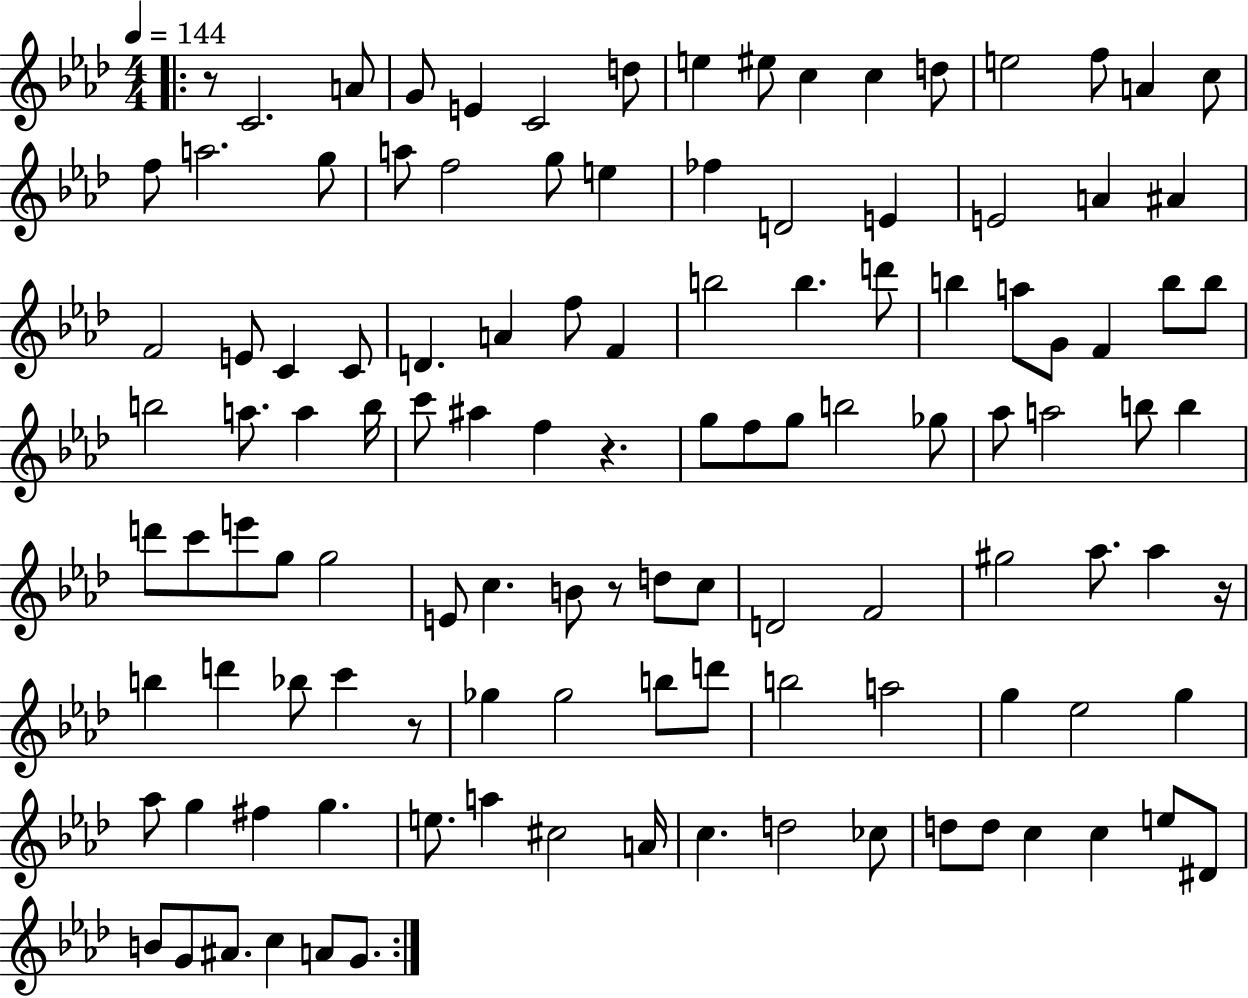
{
  \clef treble
  \numericTimeSignature
  \time 4/4
  \key aes \major
  \tempo 4 = 144
  \repeat volta 2 { \bar ".|:" r8 c'2. a'8 | g'8 e'4 c'2 d''8 | e''4 eis''8 c''4 c''4 d''8 | e''2 f''8 a'4 c''8 | \break f''8 a''2. g''8 | a''8 f''2 g''8 e''4 | fes''4 d'2 e'4 | e'2 a'4 ais'4 | \break f'2 e'8 c'4 c'8 | d'4. a'4 f''8 f'4 | b''2 b''4. d'''8 | b''4 a''8 g'8 f'4 b''8 b''8 | \break b''2 a''8. a''4 b''16 | c'''8 ais''4 f''4 r4. | g''8 f''8 g''8 b''2 ges''8 | aes''8 a''2 b''8 b''4 | \break d'''8 c'''8 e'''8 g''8 g''2 | e'8 c''4. b'8 r8 d''8 c''8 | d'2 f'2 | gis''2 aes''8. aes''4 r16 | \break b''4 d'''4 bes''8 c'''4 r8 | ges''4 ges''2 b''8 d'''8 | b''2 a''2 | g''4 ees''2 g''4 | \break aes''8 g''4 fis''4 g''4. | e''8. a''4 cis''2 a'16 | c''4. d''2 ces''8 | d''8 d''8 c''4 c''4 e''8 dis'8 | \break b'8 g'8 ais'8. c''4 a'8 g'8. | }
}